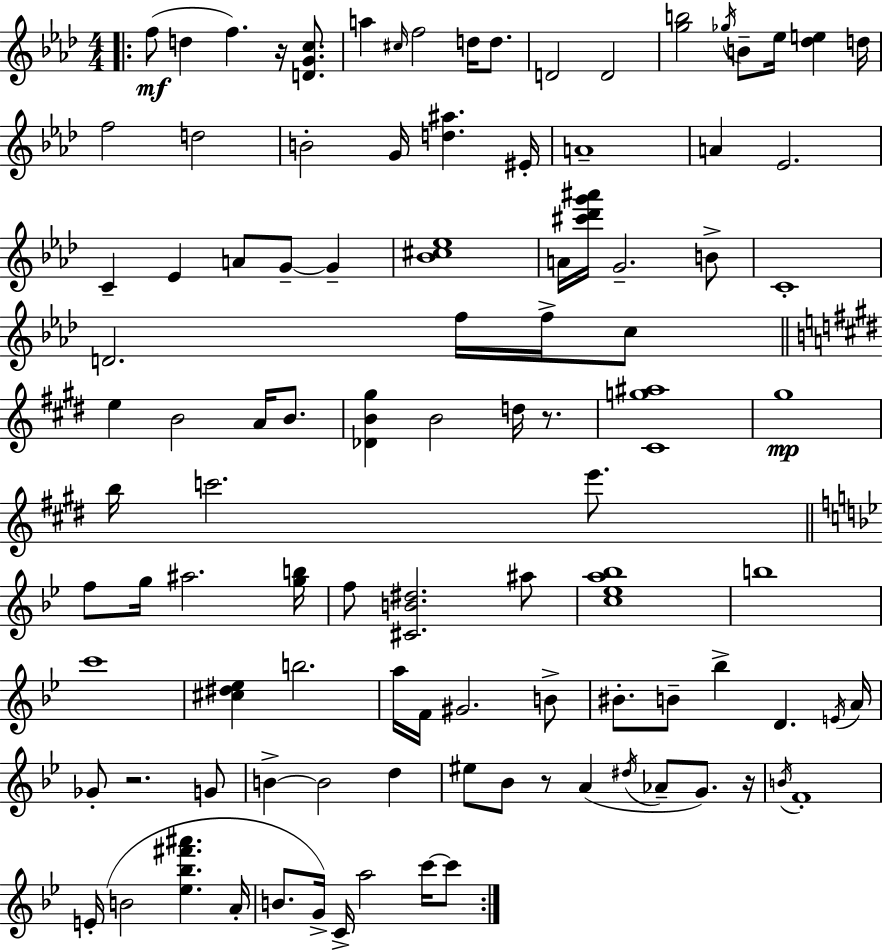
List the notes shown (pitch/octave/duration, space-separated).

F5/e D5/q F5/q. R/s [D4,G4,C5]/e. A5/q {C#5/s} F5/h D5/s D5/e. D4/h D4/h [G5,B5]/h {Gb5/s} B4/e Eb5/s [Db5,E5]/q D5/s F5/h D5/h B4/h G4/s [D5,A#5]/q. E#4/s A4/w A4/q Eb4/h. C4/q Eb4/q A4/e G4/e G4/q [Bb4,C#5,Eb5]/w A4/s [C#6,Db6,G6,A#6]/s G4/h. B4/e C4/w D4/h. F5/s F5/s C5/e E5/q B4/h A4/s B4/e. [Db4,B4,G#5]/q B4/h D5/s R/e. [C#4,G5,A#5]/w G#5/w B5/s C6/h. E6/e. F5/e G5/s A#5/h. [G5,B5]/s F5/e [C#4,B4,D#5]/h. A#5/e [C5,Eb5,A5,Bb5]/w B5/w C6/w [C#5,D#5,Eb5]/q B5/h. A5/s F4/s G#4/h. B4/e B#4/e. B4/e Bb5/q D4/q. {E4/s} A4/s Gb4/e R/h. G4/e B4/q B4/h D5/q E#5/e Bb4/e R/e A4/q {D#5/s} Ab4/e G4/e. R/s {B4/s} F4/w E4/s B4/h [Eb5,Bb5,F#6,A#6]/q. A4/s B4/e. G4/s C4/s A5/h C6/s C6/e